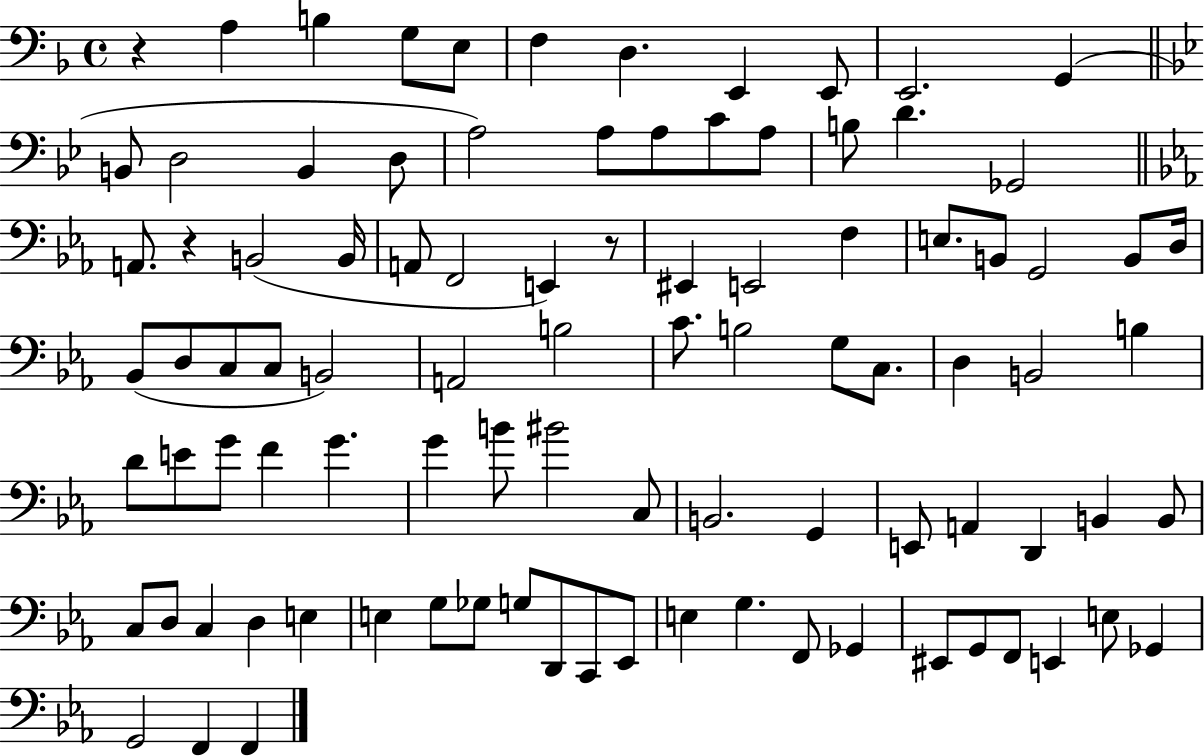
R/q A3/q B3/q G3/e E3/e F3/q D3/q. E2/q E2/e E2/h. G2/q B2/e D3/h B2/q D3/e A3/h A3/e A3/e C4/e A3/e B3/e D4/q. Gb2/h A2/e. R/q B2/h B2/s A2/e F2/h E2/q R/e E#2/q E2/h F3/q E3/e. B2/e G2/h B2/e D3/s Bb2/e D3/e C3/e C3/e B2/h A2/h B3/h C4/e. B3/h G3/e C3/e. D3/q B2/h B3/q D4/e E4/e G4/e F4/q G4/q. G4/q B4/e B#4/h C3/e B2/h. G2/q E2/e A2/q D2/q B2/q B2/e C3/e D3/e C3/q D3/q E3/q E3/q G3/e Gb3/e G3/e D2/e C2/e Eb2/e E3/q G3/q. F2/e Gb2/q E#2/e G2/e F2/e E2/q E3/e Gb2/q G2/h F2/q F2/q